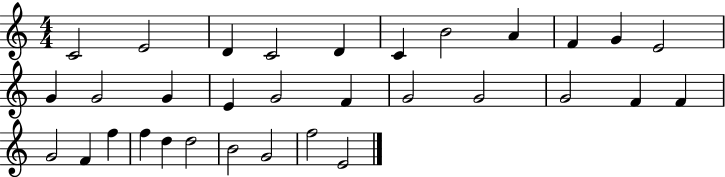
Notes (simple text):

C4/h E4/h D4/q C4/h D4/q C4/q B4/h A4/q F4/q G4/q E4/h G4/q G4/h G4/q E4/q G4/h F4/q G4/h G4/h G4/h F4/q F4/q G4/h F4/q F5/q F5/q D5/q D5/h B4/h G4/h F5/h E4/h